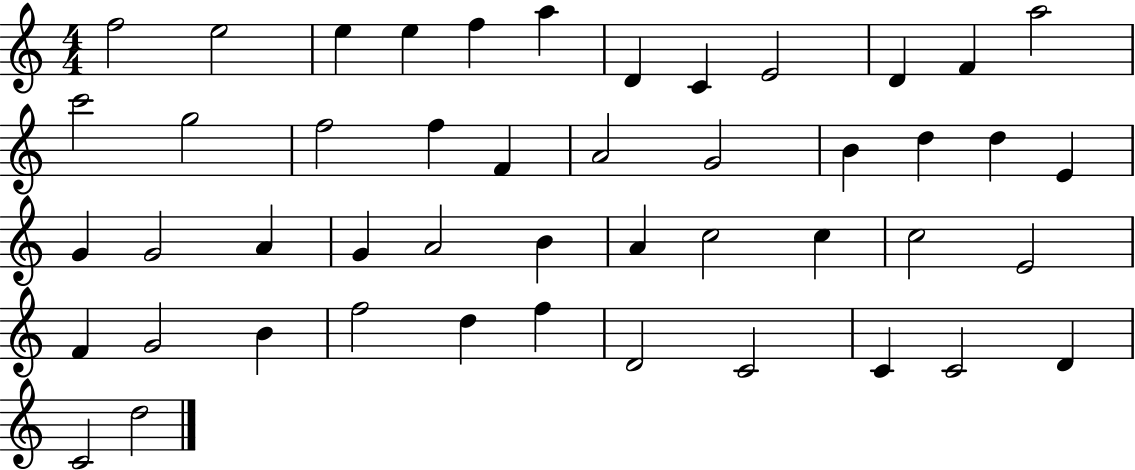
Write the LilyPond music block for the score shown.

{
  \clef treble
  \numericTimeSignature
  \time 4/4
  \key c \major
  f''2 e''2 | e''4 e''4 f''4 a''4 | d'4 c'4 e'2 | d'4 f'4 a''2 | \break c'''2 g''2 | f''2 f''4 f'4 | a'2 g'2 | b'4 d''4 d''4 e'4 | \break g'4 g'2 a'4 | g'4 a'2 b'4 | a'4 c''2 c''4 | c''2 e'2 | \break f'4 g'2 b'4 | f''2 d''4 f''4 | d'2 c'2 | c'4 c'2 d'4 | \break c'2 d''2 | \bar "|."
}